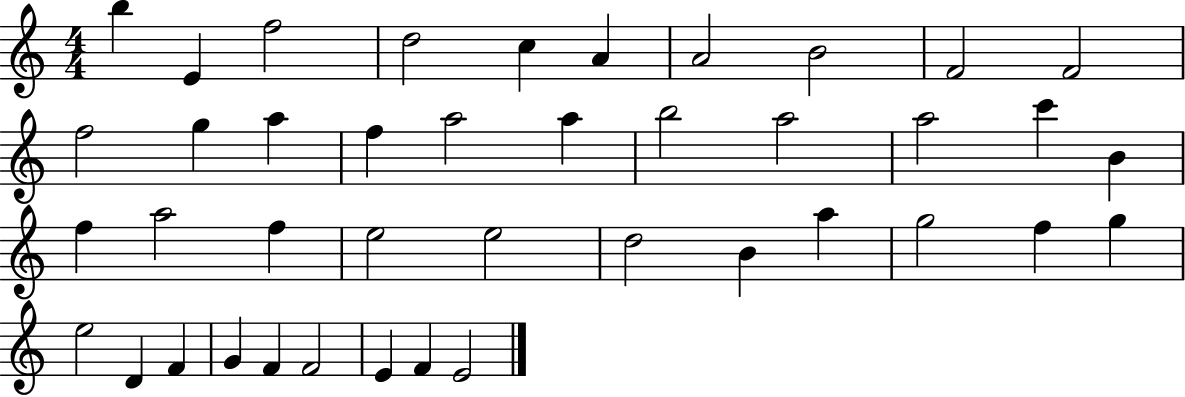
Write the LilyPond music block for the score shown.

{
  \clef treble
  \numericTimeSignature
  \time 4/4
  \key c \major
  b''4 e'4 f''2 | d''2 c''4 a'4 | a'2 b'2 | f'2 f'2 | \break f''2 g''4 a''4 | f''4 a''2 a''4 | b''2 a''2 | a''2 c'''4 b'4 | \break f''4 a''2 f''4 | e''2 e''2 | d''2 b'4 a''4 | g''2 f''4 g''4 | \break e''2 d'4 f'4 | g'4 f'4 f'2 | e'4 f'4 e'2 | \bar "|."
}